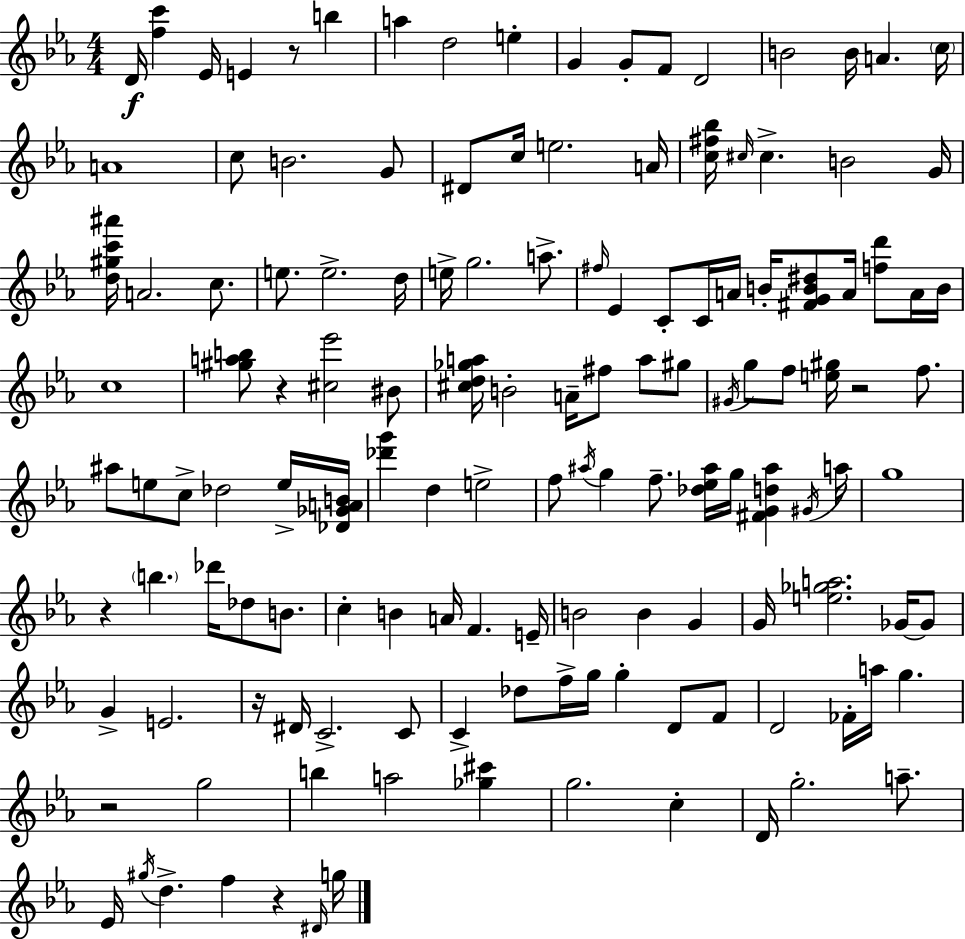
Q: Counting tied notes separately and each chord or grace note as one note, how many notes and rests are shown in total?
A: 137